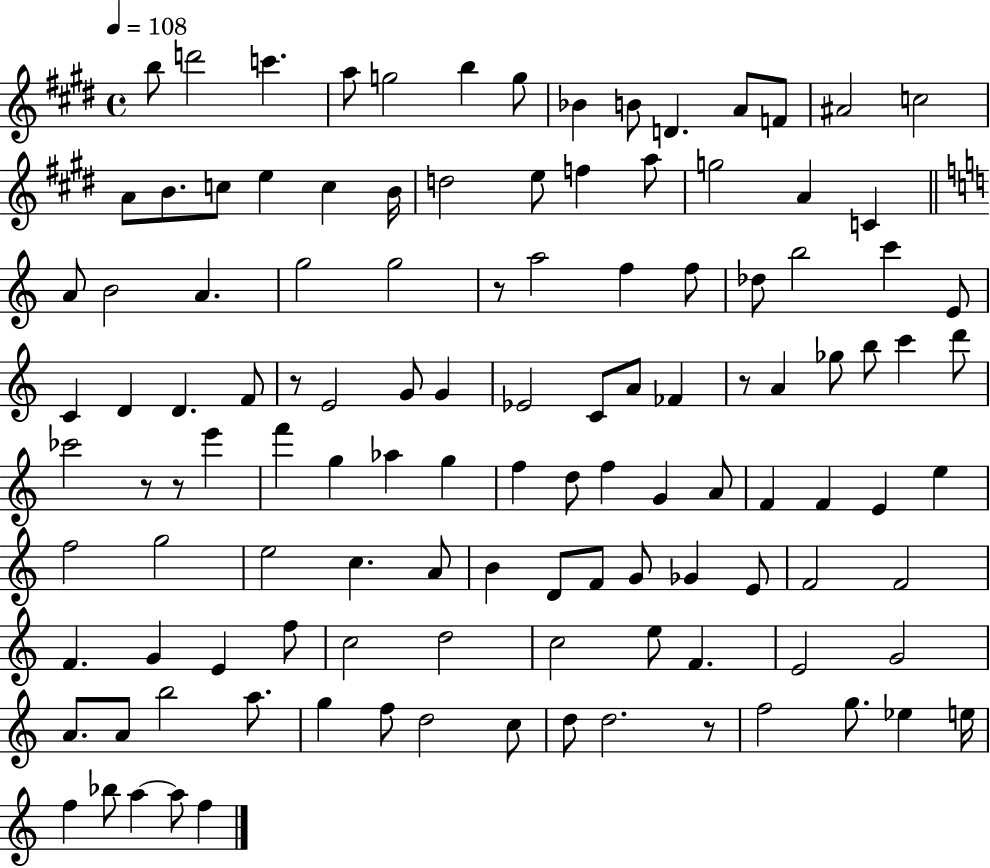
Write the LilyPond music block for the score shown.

{
  \clef treble
  \time 4/4
  \defaultTimeSignature
  \key e \major
  \tempo 4 = 108
  b''8 d'''2 c'''4. | a''8 g''2 b''4 g''8 | bes'4 b'8 d'4. a'8 f'8 | ais'2 c''2 | \break a'8 b'8. c''8 e''4 c''4 b'16 | d''2 e''8 f''4 a''8 | g''2 a'4 c'4 | \bar "||" \break \key c \major a'8 b'2 a'4. | g''2 g''2 | r8 a''2 f''4 f''8 | des''8 b''2 c'''4 e'8 | \break c'4 d'4 d'4. f'8 | r8 e'2 g'8 g'4 | ees'2 c'8 a'8 fes'4 | r8 a'4 ges''8 b''8 c'''4 d'''8 | \break ces'''2 r8 r8 e'''4 | f'''4 g''4 aes''4 g''4 | f''4 d''8 f''4 g'4 a'8 | f'4 f'4 e'4 e''4 | \break f''2 g''2 | e''2 c''4. a'8 | b'4 d'8 f'8 g'8 ges'4 e'8 | f'2 f'2 | \break f'4. g'4 e'4 f''8 | c''2 d''2 | c''2 e''8 f'4. | e'2 g'2 | \break a'8. a'8 b''2 a''8. | g''4 f''8 d''2 c''8 | d''8 d''2. r8 | f''2 g''8. ees''4 e''16 | \break f''4 bes''8 a''4~ a''8 f''4 | \bar "|."
}